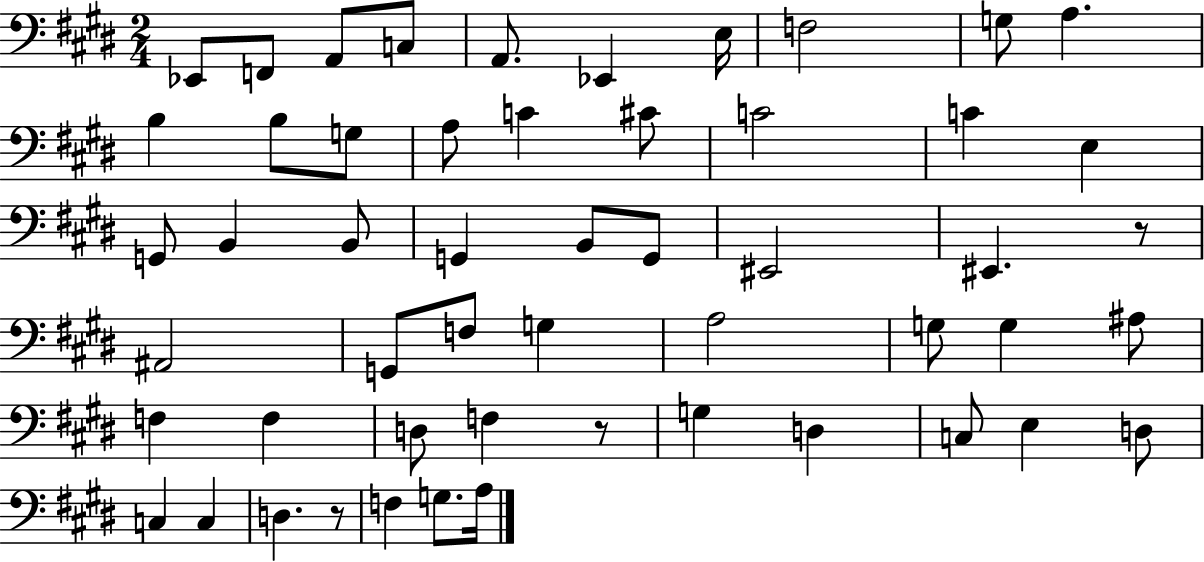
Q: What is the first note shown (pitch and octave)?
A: Eb2